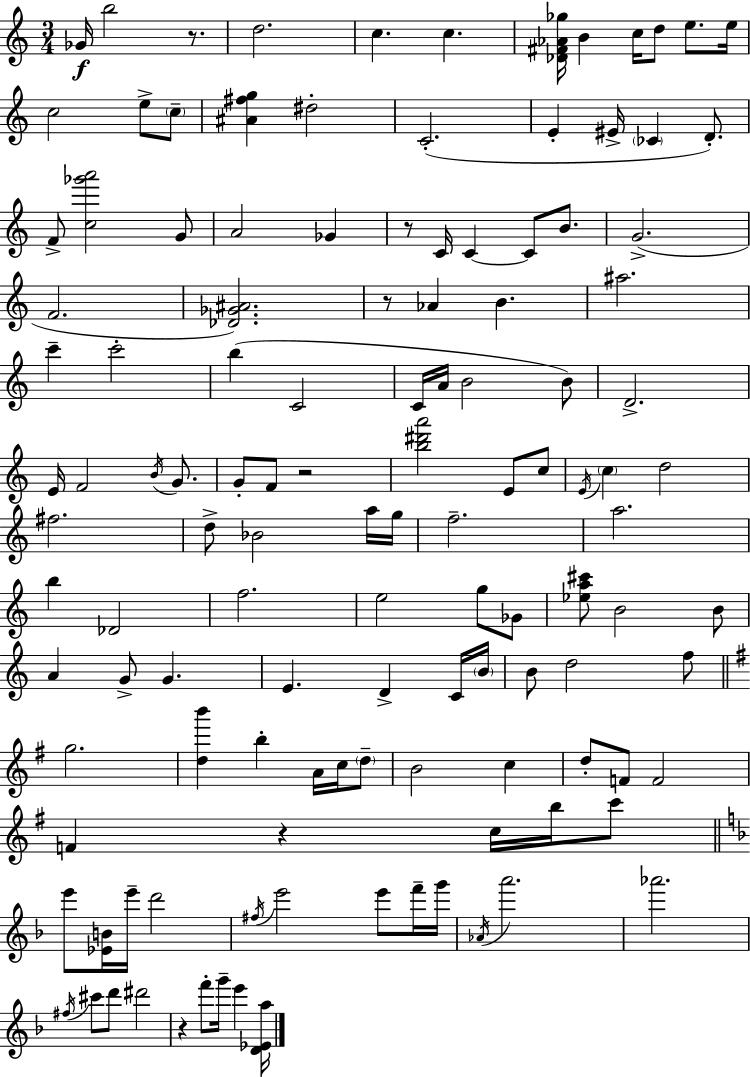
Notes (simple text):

Gb4/s B5/h R/e. D5/h. C5/q. C5/q. [Db4,F#4,Ab4,Gb5]/s B4/q C5/s D5/e E5/e. E5/s C5/h E5/e C5/e [A#4,F#5,G5]/q D#5/h C4/h. E4/q E#4/s Cb4/q D4/e. F4/e [C5,Gb6,A6]/h G4/e A4/h Gb4/q R/e C4/s C4/q C4/e B4/e. G4/h. F4/h. [Db4,Gb4,A#4]/h. R/e Ab4/q B4/q. A#5/h. C6/q C6/h B5/q C4/h C4/s A4/s B4/h B4/e D4/h. E4/s F4/h {B4/s} G4/e. G4/e F4/e R/h [B5,D#6,A6]/h E4/e C5/e {E4/s} C5/q D5/h F#5/h. D5/e Bb4/h A5/s G5/s F5/h. A5/h. B5/q Db4/h F5/h. E5/h G5/e Gb4/e [Eb5,A5,C#6]/e B4/h B4/e A4/q G4/e G4/q. E4/q. D4/q C4/s B4/s B4/e D5/h F5/e G5/h. [D5,B6]/q B5/q A4/s C5/s D5/e B4/h C5/q D5/e F4/e F4/h F4/q R/q C5/s B5/s C6/e E6/e [Eb4,B4]/s E6/s D6/h {F#5/s} E6/h E6/e F6/s G6/s {Ab4/s} A6/h. Ab6/h. {F#5/s} C#6/e D6/e D#6/h R/q F6/e G6/s E6/q [D4,Eb4,A5]/s